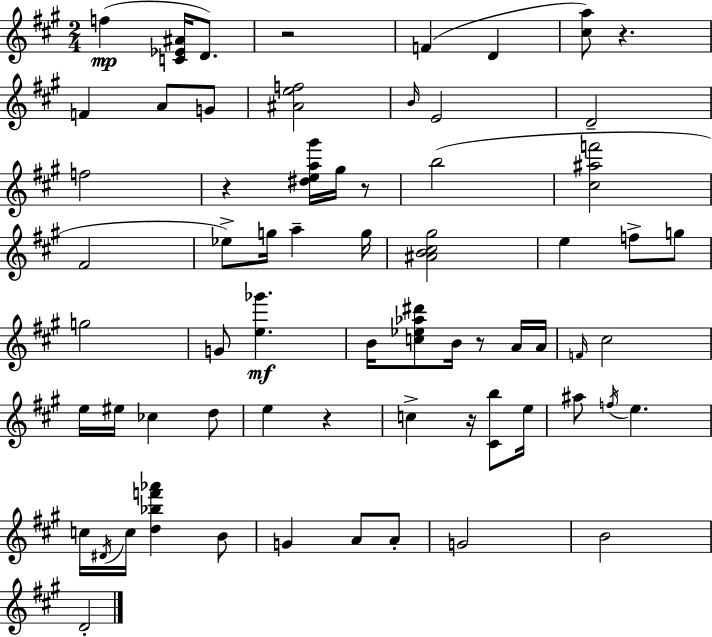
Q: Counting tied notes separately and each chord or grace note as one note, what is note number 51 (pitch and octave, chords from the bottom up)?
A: C5